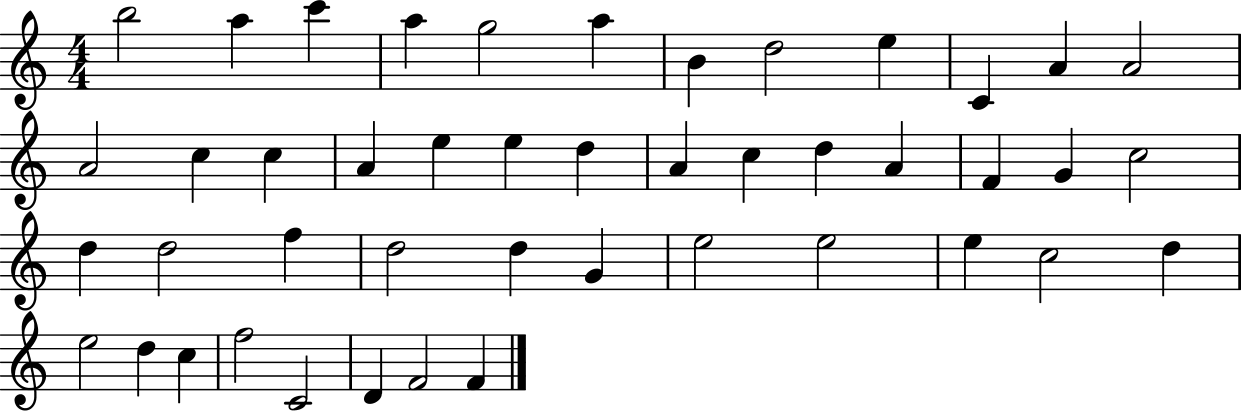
B5/h A5/q C6/q A5/q G5/h A5/q B4/q D5/h E5/q C4/q A4/q A4/h A4/h C5/q C5/q A4/q E5/q E5/q D5/q A4/q C5/q D5/q A4/q F4/q G4/q C5/h D5/q D5/h F5/q D5/h D5/q G4/q E5/h E5/h E5/q C5/h D5/q E5/h D5/q C5/q F5/h C4/h D4/q F4/h F4/q